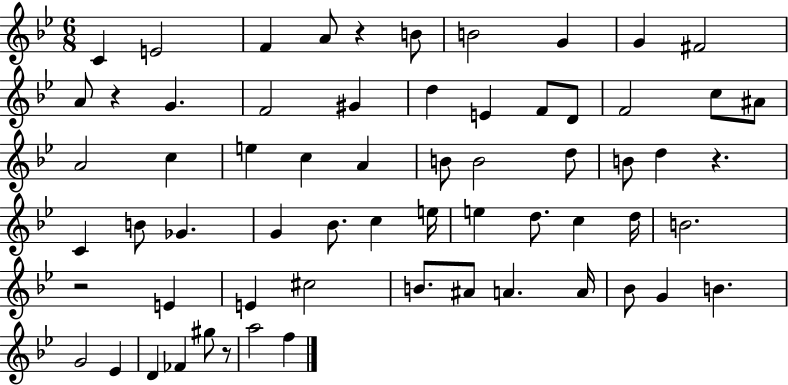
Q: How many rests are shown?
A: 5